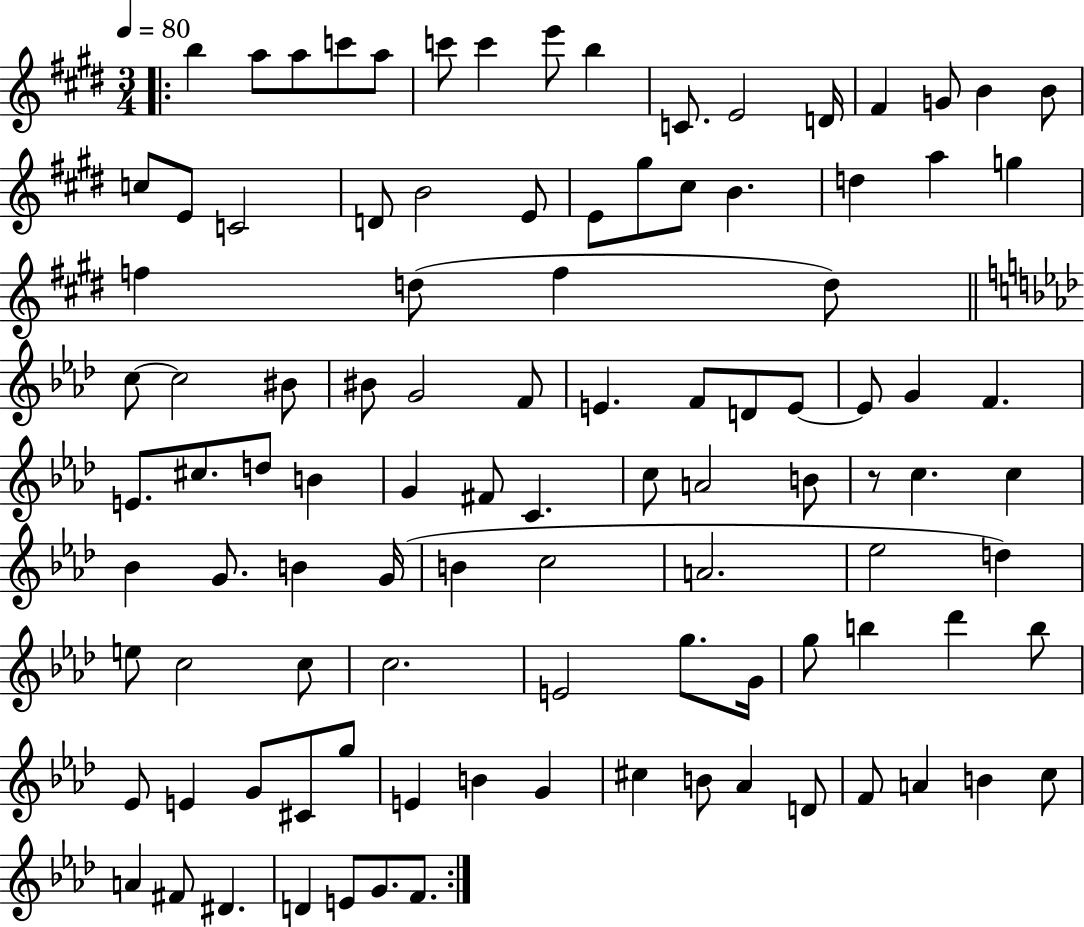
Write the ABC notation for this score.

X:1
T:
M:3/4
L:1/8
Q:1/4=80
K:E
|: b2 a a =c' a | =c' =c'2 e' b2 | =C3/2 E4 =D/2 | F2 =G B2 B |
=c E =C4 | =D B4 E | E g c B3 | =d2 a2 =g2 |
=f2 (=d =f2 =d) ||
K:Fm
c- c4 ^B | ^B G4 F | =E3 F =D =E- | =E G2 F3 |
=E3/2 ^c3/2 =d =B2 | G2 ^F C3 | c =A4 =B | z c3 c2 |
B2 G3/2 =B2 (G/2 | =B2 c4 | =A6 | e4 =d2) |
=e c4 c | c6 | =E4 g3/2 G/2 | g =b2 d'2 =b |
E =E2 G ^C g | =E2 =B2 G2 | ^c2 =B A2 =D | F =A2 =B2 c |
=A2 ^F ^D3 | =D2 =E G3/2 F3/2 :|